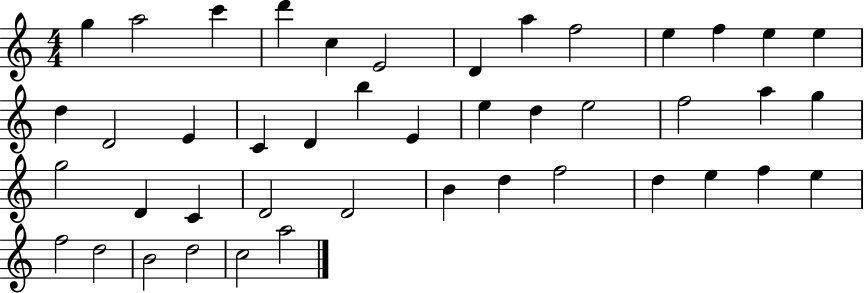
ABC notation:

X:1
T:
M:4/4
L:1/8
K:C
g2 a4 c'2 | d'2 c2 E4 | D2 a2 f4 | e2 f2 e2 e2 |
d2 D4 E2 | C2 D2 b2 E2 | e2 d2 e4 | f4 a2 g2 |
g4 D2 C2 | D4 D4 | B2 d2 f4 | d2 e2 f2 e2 |
f4 d4 | B4 d4 | c4 a4 |]